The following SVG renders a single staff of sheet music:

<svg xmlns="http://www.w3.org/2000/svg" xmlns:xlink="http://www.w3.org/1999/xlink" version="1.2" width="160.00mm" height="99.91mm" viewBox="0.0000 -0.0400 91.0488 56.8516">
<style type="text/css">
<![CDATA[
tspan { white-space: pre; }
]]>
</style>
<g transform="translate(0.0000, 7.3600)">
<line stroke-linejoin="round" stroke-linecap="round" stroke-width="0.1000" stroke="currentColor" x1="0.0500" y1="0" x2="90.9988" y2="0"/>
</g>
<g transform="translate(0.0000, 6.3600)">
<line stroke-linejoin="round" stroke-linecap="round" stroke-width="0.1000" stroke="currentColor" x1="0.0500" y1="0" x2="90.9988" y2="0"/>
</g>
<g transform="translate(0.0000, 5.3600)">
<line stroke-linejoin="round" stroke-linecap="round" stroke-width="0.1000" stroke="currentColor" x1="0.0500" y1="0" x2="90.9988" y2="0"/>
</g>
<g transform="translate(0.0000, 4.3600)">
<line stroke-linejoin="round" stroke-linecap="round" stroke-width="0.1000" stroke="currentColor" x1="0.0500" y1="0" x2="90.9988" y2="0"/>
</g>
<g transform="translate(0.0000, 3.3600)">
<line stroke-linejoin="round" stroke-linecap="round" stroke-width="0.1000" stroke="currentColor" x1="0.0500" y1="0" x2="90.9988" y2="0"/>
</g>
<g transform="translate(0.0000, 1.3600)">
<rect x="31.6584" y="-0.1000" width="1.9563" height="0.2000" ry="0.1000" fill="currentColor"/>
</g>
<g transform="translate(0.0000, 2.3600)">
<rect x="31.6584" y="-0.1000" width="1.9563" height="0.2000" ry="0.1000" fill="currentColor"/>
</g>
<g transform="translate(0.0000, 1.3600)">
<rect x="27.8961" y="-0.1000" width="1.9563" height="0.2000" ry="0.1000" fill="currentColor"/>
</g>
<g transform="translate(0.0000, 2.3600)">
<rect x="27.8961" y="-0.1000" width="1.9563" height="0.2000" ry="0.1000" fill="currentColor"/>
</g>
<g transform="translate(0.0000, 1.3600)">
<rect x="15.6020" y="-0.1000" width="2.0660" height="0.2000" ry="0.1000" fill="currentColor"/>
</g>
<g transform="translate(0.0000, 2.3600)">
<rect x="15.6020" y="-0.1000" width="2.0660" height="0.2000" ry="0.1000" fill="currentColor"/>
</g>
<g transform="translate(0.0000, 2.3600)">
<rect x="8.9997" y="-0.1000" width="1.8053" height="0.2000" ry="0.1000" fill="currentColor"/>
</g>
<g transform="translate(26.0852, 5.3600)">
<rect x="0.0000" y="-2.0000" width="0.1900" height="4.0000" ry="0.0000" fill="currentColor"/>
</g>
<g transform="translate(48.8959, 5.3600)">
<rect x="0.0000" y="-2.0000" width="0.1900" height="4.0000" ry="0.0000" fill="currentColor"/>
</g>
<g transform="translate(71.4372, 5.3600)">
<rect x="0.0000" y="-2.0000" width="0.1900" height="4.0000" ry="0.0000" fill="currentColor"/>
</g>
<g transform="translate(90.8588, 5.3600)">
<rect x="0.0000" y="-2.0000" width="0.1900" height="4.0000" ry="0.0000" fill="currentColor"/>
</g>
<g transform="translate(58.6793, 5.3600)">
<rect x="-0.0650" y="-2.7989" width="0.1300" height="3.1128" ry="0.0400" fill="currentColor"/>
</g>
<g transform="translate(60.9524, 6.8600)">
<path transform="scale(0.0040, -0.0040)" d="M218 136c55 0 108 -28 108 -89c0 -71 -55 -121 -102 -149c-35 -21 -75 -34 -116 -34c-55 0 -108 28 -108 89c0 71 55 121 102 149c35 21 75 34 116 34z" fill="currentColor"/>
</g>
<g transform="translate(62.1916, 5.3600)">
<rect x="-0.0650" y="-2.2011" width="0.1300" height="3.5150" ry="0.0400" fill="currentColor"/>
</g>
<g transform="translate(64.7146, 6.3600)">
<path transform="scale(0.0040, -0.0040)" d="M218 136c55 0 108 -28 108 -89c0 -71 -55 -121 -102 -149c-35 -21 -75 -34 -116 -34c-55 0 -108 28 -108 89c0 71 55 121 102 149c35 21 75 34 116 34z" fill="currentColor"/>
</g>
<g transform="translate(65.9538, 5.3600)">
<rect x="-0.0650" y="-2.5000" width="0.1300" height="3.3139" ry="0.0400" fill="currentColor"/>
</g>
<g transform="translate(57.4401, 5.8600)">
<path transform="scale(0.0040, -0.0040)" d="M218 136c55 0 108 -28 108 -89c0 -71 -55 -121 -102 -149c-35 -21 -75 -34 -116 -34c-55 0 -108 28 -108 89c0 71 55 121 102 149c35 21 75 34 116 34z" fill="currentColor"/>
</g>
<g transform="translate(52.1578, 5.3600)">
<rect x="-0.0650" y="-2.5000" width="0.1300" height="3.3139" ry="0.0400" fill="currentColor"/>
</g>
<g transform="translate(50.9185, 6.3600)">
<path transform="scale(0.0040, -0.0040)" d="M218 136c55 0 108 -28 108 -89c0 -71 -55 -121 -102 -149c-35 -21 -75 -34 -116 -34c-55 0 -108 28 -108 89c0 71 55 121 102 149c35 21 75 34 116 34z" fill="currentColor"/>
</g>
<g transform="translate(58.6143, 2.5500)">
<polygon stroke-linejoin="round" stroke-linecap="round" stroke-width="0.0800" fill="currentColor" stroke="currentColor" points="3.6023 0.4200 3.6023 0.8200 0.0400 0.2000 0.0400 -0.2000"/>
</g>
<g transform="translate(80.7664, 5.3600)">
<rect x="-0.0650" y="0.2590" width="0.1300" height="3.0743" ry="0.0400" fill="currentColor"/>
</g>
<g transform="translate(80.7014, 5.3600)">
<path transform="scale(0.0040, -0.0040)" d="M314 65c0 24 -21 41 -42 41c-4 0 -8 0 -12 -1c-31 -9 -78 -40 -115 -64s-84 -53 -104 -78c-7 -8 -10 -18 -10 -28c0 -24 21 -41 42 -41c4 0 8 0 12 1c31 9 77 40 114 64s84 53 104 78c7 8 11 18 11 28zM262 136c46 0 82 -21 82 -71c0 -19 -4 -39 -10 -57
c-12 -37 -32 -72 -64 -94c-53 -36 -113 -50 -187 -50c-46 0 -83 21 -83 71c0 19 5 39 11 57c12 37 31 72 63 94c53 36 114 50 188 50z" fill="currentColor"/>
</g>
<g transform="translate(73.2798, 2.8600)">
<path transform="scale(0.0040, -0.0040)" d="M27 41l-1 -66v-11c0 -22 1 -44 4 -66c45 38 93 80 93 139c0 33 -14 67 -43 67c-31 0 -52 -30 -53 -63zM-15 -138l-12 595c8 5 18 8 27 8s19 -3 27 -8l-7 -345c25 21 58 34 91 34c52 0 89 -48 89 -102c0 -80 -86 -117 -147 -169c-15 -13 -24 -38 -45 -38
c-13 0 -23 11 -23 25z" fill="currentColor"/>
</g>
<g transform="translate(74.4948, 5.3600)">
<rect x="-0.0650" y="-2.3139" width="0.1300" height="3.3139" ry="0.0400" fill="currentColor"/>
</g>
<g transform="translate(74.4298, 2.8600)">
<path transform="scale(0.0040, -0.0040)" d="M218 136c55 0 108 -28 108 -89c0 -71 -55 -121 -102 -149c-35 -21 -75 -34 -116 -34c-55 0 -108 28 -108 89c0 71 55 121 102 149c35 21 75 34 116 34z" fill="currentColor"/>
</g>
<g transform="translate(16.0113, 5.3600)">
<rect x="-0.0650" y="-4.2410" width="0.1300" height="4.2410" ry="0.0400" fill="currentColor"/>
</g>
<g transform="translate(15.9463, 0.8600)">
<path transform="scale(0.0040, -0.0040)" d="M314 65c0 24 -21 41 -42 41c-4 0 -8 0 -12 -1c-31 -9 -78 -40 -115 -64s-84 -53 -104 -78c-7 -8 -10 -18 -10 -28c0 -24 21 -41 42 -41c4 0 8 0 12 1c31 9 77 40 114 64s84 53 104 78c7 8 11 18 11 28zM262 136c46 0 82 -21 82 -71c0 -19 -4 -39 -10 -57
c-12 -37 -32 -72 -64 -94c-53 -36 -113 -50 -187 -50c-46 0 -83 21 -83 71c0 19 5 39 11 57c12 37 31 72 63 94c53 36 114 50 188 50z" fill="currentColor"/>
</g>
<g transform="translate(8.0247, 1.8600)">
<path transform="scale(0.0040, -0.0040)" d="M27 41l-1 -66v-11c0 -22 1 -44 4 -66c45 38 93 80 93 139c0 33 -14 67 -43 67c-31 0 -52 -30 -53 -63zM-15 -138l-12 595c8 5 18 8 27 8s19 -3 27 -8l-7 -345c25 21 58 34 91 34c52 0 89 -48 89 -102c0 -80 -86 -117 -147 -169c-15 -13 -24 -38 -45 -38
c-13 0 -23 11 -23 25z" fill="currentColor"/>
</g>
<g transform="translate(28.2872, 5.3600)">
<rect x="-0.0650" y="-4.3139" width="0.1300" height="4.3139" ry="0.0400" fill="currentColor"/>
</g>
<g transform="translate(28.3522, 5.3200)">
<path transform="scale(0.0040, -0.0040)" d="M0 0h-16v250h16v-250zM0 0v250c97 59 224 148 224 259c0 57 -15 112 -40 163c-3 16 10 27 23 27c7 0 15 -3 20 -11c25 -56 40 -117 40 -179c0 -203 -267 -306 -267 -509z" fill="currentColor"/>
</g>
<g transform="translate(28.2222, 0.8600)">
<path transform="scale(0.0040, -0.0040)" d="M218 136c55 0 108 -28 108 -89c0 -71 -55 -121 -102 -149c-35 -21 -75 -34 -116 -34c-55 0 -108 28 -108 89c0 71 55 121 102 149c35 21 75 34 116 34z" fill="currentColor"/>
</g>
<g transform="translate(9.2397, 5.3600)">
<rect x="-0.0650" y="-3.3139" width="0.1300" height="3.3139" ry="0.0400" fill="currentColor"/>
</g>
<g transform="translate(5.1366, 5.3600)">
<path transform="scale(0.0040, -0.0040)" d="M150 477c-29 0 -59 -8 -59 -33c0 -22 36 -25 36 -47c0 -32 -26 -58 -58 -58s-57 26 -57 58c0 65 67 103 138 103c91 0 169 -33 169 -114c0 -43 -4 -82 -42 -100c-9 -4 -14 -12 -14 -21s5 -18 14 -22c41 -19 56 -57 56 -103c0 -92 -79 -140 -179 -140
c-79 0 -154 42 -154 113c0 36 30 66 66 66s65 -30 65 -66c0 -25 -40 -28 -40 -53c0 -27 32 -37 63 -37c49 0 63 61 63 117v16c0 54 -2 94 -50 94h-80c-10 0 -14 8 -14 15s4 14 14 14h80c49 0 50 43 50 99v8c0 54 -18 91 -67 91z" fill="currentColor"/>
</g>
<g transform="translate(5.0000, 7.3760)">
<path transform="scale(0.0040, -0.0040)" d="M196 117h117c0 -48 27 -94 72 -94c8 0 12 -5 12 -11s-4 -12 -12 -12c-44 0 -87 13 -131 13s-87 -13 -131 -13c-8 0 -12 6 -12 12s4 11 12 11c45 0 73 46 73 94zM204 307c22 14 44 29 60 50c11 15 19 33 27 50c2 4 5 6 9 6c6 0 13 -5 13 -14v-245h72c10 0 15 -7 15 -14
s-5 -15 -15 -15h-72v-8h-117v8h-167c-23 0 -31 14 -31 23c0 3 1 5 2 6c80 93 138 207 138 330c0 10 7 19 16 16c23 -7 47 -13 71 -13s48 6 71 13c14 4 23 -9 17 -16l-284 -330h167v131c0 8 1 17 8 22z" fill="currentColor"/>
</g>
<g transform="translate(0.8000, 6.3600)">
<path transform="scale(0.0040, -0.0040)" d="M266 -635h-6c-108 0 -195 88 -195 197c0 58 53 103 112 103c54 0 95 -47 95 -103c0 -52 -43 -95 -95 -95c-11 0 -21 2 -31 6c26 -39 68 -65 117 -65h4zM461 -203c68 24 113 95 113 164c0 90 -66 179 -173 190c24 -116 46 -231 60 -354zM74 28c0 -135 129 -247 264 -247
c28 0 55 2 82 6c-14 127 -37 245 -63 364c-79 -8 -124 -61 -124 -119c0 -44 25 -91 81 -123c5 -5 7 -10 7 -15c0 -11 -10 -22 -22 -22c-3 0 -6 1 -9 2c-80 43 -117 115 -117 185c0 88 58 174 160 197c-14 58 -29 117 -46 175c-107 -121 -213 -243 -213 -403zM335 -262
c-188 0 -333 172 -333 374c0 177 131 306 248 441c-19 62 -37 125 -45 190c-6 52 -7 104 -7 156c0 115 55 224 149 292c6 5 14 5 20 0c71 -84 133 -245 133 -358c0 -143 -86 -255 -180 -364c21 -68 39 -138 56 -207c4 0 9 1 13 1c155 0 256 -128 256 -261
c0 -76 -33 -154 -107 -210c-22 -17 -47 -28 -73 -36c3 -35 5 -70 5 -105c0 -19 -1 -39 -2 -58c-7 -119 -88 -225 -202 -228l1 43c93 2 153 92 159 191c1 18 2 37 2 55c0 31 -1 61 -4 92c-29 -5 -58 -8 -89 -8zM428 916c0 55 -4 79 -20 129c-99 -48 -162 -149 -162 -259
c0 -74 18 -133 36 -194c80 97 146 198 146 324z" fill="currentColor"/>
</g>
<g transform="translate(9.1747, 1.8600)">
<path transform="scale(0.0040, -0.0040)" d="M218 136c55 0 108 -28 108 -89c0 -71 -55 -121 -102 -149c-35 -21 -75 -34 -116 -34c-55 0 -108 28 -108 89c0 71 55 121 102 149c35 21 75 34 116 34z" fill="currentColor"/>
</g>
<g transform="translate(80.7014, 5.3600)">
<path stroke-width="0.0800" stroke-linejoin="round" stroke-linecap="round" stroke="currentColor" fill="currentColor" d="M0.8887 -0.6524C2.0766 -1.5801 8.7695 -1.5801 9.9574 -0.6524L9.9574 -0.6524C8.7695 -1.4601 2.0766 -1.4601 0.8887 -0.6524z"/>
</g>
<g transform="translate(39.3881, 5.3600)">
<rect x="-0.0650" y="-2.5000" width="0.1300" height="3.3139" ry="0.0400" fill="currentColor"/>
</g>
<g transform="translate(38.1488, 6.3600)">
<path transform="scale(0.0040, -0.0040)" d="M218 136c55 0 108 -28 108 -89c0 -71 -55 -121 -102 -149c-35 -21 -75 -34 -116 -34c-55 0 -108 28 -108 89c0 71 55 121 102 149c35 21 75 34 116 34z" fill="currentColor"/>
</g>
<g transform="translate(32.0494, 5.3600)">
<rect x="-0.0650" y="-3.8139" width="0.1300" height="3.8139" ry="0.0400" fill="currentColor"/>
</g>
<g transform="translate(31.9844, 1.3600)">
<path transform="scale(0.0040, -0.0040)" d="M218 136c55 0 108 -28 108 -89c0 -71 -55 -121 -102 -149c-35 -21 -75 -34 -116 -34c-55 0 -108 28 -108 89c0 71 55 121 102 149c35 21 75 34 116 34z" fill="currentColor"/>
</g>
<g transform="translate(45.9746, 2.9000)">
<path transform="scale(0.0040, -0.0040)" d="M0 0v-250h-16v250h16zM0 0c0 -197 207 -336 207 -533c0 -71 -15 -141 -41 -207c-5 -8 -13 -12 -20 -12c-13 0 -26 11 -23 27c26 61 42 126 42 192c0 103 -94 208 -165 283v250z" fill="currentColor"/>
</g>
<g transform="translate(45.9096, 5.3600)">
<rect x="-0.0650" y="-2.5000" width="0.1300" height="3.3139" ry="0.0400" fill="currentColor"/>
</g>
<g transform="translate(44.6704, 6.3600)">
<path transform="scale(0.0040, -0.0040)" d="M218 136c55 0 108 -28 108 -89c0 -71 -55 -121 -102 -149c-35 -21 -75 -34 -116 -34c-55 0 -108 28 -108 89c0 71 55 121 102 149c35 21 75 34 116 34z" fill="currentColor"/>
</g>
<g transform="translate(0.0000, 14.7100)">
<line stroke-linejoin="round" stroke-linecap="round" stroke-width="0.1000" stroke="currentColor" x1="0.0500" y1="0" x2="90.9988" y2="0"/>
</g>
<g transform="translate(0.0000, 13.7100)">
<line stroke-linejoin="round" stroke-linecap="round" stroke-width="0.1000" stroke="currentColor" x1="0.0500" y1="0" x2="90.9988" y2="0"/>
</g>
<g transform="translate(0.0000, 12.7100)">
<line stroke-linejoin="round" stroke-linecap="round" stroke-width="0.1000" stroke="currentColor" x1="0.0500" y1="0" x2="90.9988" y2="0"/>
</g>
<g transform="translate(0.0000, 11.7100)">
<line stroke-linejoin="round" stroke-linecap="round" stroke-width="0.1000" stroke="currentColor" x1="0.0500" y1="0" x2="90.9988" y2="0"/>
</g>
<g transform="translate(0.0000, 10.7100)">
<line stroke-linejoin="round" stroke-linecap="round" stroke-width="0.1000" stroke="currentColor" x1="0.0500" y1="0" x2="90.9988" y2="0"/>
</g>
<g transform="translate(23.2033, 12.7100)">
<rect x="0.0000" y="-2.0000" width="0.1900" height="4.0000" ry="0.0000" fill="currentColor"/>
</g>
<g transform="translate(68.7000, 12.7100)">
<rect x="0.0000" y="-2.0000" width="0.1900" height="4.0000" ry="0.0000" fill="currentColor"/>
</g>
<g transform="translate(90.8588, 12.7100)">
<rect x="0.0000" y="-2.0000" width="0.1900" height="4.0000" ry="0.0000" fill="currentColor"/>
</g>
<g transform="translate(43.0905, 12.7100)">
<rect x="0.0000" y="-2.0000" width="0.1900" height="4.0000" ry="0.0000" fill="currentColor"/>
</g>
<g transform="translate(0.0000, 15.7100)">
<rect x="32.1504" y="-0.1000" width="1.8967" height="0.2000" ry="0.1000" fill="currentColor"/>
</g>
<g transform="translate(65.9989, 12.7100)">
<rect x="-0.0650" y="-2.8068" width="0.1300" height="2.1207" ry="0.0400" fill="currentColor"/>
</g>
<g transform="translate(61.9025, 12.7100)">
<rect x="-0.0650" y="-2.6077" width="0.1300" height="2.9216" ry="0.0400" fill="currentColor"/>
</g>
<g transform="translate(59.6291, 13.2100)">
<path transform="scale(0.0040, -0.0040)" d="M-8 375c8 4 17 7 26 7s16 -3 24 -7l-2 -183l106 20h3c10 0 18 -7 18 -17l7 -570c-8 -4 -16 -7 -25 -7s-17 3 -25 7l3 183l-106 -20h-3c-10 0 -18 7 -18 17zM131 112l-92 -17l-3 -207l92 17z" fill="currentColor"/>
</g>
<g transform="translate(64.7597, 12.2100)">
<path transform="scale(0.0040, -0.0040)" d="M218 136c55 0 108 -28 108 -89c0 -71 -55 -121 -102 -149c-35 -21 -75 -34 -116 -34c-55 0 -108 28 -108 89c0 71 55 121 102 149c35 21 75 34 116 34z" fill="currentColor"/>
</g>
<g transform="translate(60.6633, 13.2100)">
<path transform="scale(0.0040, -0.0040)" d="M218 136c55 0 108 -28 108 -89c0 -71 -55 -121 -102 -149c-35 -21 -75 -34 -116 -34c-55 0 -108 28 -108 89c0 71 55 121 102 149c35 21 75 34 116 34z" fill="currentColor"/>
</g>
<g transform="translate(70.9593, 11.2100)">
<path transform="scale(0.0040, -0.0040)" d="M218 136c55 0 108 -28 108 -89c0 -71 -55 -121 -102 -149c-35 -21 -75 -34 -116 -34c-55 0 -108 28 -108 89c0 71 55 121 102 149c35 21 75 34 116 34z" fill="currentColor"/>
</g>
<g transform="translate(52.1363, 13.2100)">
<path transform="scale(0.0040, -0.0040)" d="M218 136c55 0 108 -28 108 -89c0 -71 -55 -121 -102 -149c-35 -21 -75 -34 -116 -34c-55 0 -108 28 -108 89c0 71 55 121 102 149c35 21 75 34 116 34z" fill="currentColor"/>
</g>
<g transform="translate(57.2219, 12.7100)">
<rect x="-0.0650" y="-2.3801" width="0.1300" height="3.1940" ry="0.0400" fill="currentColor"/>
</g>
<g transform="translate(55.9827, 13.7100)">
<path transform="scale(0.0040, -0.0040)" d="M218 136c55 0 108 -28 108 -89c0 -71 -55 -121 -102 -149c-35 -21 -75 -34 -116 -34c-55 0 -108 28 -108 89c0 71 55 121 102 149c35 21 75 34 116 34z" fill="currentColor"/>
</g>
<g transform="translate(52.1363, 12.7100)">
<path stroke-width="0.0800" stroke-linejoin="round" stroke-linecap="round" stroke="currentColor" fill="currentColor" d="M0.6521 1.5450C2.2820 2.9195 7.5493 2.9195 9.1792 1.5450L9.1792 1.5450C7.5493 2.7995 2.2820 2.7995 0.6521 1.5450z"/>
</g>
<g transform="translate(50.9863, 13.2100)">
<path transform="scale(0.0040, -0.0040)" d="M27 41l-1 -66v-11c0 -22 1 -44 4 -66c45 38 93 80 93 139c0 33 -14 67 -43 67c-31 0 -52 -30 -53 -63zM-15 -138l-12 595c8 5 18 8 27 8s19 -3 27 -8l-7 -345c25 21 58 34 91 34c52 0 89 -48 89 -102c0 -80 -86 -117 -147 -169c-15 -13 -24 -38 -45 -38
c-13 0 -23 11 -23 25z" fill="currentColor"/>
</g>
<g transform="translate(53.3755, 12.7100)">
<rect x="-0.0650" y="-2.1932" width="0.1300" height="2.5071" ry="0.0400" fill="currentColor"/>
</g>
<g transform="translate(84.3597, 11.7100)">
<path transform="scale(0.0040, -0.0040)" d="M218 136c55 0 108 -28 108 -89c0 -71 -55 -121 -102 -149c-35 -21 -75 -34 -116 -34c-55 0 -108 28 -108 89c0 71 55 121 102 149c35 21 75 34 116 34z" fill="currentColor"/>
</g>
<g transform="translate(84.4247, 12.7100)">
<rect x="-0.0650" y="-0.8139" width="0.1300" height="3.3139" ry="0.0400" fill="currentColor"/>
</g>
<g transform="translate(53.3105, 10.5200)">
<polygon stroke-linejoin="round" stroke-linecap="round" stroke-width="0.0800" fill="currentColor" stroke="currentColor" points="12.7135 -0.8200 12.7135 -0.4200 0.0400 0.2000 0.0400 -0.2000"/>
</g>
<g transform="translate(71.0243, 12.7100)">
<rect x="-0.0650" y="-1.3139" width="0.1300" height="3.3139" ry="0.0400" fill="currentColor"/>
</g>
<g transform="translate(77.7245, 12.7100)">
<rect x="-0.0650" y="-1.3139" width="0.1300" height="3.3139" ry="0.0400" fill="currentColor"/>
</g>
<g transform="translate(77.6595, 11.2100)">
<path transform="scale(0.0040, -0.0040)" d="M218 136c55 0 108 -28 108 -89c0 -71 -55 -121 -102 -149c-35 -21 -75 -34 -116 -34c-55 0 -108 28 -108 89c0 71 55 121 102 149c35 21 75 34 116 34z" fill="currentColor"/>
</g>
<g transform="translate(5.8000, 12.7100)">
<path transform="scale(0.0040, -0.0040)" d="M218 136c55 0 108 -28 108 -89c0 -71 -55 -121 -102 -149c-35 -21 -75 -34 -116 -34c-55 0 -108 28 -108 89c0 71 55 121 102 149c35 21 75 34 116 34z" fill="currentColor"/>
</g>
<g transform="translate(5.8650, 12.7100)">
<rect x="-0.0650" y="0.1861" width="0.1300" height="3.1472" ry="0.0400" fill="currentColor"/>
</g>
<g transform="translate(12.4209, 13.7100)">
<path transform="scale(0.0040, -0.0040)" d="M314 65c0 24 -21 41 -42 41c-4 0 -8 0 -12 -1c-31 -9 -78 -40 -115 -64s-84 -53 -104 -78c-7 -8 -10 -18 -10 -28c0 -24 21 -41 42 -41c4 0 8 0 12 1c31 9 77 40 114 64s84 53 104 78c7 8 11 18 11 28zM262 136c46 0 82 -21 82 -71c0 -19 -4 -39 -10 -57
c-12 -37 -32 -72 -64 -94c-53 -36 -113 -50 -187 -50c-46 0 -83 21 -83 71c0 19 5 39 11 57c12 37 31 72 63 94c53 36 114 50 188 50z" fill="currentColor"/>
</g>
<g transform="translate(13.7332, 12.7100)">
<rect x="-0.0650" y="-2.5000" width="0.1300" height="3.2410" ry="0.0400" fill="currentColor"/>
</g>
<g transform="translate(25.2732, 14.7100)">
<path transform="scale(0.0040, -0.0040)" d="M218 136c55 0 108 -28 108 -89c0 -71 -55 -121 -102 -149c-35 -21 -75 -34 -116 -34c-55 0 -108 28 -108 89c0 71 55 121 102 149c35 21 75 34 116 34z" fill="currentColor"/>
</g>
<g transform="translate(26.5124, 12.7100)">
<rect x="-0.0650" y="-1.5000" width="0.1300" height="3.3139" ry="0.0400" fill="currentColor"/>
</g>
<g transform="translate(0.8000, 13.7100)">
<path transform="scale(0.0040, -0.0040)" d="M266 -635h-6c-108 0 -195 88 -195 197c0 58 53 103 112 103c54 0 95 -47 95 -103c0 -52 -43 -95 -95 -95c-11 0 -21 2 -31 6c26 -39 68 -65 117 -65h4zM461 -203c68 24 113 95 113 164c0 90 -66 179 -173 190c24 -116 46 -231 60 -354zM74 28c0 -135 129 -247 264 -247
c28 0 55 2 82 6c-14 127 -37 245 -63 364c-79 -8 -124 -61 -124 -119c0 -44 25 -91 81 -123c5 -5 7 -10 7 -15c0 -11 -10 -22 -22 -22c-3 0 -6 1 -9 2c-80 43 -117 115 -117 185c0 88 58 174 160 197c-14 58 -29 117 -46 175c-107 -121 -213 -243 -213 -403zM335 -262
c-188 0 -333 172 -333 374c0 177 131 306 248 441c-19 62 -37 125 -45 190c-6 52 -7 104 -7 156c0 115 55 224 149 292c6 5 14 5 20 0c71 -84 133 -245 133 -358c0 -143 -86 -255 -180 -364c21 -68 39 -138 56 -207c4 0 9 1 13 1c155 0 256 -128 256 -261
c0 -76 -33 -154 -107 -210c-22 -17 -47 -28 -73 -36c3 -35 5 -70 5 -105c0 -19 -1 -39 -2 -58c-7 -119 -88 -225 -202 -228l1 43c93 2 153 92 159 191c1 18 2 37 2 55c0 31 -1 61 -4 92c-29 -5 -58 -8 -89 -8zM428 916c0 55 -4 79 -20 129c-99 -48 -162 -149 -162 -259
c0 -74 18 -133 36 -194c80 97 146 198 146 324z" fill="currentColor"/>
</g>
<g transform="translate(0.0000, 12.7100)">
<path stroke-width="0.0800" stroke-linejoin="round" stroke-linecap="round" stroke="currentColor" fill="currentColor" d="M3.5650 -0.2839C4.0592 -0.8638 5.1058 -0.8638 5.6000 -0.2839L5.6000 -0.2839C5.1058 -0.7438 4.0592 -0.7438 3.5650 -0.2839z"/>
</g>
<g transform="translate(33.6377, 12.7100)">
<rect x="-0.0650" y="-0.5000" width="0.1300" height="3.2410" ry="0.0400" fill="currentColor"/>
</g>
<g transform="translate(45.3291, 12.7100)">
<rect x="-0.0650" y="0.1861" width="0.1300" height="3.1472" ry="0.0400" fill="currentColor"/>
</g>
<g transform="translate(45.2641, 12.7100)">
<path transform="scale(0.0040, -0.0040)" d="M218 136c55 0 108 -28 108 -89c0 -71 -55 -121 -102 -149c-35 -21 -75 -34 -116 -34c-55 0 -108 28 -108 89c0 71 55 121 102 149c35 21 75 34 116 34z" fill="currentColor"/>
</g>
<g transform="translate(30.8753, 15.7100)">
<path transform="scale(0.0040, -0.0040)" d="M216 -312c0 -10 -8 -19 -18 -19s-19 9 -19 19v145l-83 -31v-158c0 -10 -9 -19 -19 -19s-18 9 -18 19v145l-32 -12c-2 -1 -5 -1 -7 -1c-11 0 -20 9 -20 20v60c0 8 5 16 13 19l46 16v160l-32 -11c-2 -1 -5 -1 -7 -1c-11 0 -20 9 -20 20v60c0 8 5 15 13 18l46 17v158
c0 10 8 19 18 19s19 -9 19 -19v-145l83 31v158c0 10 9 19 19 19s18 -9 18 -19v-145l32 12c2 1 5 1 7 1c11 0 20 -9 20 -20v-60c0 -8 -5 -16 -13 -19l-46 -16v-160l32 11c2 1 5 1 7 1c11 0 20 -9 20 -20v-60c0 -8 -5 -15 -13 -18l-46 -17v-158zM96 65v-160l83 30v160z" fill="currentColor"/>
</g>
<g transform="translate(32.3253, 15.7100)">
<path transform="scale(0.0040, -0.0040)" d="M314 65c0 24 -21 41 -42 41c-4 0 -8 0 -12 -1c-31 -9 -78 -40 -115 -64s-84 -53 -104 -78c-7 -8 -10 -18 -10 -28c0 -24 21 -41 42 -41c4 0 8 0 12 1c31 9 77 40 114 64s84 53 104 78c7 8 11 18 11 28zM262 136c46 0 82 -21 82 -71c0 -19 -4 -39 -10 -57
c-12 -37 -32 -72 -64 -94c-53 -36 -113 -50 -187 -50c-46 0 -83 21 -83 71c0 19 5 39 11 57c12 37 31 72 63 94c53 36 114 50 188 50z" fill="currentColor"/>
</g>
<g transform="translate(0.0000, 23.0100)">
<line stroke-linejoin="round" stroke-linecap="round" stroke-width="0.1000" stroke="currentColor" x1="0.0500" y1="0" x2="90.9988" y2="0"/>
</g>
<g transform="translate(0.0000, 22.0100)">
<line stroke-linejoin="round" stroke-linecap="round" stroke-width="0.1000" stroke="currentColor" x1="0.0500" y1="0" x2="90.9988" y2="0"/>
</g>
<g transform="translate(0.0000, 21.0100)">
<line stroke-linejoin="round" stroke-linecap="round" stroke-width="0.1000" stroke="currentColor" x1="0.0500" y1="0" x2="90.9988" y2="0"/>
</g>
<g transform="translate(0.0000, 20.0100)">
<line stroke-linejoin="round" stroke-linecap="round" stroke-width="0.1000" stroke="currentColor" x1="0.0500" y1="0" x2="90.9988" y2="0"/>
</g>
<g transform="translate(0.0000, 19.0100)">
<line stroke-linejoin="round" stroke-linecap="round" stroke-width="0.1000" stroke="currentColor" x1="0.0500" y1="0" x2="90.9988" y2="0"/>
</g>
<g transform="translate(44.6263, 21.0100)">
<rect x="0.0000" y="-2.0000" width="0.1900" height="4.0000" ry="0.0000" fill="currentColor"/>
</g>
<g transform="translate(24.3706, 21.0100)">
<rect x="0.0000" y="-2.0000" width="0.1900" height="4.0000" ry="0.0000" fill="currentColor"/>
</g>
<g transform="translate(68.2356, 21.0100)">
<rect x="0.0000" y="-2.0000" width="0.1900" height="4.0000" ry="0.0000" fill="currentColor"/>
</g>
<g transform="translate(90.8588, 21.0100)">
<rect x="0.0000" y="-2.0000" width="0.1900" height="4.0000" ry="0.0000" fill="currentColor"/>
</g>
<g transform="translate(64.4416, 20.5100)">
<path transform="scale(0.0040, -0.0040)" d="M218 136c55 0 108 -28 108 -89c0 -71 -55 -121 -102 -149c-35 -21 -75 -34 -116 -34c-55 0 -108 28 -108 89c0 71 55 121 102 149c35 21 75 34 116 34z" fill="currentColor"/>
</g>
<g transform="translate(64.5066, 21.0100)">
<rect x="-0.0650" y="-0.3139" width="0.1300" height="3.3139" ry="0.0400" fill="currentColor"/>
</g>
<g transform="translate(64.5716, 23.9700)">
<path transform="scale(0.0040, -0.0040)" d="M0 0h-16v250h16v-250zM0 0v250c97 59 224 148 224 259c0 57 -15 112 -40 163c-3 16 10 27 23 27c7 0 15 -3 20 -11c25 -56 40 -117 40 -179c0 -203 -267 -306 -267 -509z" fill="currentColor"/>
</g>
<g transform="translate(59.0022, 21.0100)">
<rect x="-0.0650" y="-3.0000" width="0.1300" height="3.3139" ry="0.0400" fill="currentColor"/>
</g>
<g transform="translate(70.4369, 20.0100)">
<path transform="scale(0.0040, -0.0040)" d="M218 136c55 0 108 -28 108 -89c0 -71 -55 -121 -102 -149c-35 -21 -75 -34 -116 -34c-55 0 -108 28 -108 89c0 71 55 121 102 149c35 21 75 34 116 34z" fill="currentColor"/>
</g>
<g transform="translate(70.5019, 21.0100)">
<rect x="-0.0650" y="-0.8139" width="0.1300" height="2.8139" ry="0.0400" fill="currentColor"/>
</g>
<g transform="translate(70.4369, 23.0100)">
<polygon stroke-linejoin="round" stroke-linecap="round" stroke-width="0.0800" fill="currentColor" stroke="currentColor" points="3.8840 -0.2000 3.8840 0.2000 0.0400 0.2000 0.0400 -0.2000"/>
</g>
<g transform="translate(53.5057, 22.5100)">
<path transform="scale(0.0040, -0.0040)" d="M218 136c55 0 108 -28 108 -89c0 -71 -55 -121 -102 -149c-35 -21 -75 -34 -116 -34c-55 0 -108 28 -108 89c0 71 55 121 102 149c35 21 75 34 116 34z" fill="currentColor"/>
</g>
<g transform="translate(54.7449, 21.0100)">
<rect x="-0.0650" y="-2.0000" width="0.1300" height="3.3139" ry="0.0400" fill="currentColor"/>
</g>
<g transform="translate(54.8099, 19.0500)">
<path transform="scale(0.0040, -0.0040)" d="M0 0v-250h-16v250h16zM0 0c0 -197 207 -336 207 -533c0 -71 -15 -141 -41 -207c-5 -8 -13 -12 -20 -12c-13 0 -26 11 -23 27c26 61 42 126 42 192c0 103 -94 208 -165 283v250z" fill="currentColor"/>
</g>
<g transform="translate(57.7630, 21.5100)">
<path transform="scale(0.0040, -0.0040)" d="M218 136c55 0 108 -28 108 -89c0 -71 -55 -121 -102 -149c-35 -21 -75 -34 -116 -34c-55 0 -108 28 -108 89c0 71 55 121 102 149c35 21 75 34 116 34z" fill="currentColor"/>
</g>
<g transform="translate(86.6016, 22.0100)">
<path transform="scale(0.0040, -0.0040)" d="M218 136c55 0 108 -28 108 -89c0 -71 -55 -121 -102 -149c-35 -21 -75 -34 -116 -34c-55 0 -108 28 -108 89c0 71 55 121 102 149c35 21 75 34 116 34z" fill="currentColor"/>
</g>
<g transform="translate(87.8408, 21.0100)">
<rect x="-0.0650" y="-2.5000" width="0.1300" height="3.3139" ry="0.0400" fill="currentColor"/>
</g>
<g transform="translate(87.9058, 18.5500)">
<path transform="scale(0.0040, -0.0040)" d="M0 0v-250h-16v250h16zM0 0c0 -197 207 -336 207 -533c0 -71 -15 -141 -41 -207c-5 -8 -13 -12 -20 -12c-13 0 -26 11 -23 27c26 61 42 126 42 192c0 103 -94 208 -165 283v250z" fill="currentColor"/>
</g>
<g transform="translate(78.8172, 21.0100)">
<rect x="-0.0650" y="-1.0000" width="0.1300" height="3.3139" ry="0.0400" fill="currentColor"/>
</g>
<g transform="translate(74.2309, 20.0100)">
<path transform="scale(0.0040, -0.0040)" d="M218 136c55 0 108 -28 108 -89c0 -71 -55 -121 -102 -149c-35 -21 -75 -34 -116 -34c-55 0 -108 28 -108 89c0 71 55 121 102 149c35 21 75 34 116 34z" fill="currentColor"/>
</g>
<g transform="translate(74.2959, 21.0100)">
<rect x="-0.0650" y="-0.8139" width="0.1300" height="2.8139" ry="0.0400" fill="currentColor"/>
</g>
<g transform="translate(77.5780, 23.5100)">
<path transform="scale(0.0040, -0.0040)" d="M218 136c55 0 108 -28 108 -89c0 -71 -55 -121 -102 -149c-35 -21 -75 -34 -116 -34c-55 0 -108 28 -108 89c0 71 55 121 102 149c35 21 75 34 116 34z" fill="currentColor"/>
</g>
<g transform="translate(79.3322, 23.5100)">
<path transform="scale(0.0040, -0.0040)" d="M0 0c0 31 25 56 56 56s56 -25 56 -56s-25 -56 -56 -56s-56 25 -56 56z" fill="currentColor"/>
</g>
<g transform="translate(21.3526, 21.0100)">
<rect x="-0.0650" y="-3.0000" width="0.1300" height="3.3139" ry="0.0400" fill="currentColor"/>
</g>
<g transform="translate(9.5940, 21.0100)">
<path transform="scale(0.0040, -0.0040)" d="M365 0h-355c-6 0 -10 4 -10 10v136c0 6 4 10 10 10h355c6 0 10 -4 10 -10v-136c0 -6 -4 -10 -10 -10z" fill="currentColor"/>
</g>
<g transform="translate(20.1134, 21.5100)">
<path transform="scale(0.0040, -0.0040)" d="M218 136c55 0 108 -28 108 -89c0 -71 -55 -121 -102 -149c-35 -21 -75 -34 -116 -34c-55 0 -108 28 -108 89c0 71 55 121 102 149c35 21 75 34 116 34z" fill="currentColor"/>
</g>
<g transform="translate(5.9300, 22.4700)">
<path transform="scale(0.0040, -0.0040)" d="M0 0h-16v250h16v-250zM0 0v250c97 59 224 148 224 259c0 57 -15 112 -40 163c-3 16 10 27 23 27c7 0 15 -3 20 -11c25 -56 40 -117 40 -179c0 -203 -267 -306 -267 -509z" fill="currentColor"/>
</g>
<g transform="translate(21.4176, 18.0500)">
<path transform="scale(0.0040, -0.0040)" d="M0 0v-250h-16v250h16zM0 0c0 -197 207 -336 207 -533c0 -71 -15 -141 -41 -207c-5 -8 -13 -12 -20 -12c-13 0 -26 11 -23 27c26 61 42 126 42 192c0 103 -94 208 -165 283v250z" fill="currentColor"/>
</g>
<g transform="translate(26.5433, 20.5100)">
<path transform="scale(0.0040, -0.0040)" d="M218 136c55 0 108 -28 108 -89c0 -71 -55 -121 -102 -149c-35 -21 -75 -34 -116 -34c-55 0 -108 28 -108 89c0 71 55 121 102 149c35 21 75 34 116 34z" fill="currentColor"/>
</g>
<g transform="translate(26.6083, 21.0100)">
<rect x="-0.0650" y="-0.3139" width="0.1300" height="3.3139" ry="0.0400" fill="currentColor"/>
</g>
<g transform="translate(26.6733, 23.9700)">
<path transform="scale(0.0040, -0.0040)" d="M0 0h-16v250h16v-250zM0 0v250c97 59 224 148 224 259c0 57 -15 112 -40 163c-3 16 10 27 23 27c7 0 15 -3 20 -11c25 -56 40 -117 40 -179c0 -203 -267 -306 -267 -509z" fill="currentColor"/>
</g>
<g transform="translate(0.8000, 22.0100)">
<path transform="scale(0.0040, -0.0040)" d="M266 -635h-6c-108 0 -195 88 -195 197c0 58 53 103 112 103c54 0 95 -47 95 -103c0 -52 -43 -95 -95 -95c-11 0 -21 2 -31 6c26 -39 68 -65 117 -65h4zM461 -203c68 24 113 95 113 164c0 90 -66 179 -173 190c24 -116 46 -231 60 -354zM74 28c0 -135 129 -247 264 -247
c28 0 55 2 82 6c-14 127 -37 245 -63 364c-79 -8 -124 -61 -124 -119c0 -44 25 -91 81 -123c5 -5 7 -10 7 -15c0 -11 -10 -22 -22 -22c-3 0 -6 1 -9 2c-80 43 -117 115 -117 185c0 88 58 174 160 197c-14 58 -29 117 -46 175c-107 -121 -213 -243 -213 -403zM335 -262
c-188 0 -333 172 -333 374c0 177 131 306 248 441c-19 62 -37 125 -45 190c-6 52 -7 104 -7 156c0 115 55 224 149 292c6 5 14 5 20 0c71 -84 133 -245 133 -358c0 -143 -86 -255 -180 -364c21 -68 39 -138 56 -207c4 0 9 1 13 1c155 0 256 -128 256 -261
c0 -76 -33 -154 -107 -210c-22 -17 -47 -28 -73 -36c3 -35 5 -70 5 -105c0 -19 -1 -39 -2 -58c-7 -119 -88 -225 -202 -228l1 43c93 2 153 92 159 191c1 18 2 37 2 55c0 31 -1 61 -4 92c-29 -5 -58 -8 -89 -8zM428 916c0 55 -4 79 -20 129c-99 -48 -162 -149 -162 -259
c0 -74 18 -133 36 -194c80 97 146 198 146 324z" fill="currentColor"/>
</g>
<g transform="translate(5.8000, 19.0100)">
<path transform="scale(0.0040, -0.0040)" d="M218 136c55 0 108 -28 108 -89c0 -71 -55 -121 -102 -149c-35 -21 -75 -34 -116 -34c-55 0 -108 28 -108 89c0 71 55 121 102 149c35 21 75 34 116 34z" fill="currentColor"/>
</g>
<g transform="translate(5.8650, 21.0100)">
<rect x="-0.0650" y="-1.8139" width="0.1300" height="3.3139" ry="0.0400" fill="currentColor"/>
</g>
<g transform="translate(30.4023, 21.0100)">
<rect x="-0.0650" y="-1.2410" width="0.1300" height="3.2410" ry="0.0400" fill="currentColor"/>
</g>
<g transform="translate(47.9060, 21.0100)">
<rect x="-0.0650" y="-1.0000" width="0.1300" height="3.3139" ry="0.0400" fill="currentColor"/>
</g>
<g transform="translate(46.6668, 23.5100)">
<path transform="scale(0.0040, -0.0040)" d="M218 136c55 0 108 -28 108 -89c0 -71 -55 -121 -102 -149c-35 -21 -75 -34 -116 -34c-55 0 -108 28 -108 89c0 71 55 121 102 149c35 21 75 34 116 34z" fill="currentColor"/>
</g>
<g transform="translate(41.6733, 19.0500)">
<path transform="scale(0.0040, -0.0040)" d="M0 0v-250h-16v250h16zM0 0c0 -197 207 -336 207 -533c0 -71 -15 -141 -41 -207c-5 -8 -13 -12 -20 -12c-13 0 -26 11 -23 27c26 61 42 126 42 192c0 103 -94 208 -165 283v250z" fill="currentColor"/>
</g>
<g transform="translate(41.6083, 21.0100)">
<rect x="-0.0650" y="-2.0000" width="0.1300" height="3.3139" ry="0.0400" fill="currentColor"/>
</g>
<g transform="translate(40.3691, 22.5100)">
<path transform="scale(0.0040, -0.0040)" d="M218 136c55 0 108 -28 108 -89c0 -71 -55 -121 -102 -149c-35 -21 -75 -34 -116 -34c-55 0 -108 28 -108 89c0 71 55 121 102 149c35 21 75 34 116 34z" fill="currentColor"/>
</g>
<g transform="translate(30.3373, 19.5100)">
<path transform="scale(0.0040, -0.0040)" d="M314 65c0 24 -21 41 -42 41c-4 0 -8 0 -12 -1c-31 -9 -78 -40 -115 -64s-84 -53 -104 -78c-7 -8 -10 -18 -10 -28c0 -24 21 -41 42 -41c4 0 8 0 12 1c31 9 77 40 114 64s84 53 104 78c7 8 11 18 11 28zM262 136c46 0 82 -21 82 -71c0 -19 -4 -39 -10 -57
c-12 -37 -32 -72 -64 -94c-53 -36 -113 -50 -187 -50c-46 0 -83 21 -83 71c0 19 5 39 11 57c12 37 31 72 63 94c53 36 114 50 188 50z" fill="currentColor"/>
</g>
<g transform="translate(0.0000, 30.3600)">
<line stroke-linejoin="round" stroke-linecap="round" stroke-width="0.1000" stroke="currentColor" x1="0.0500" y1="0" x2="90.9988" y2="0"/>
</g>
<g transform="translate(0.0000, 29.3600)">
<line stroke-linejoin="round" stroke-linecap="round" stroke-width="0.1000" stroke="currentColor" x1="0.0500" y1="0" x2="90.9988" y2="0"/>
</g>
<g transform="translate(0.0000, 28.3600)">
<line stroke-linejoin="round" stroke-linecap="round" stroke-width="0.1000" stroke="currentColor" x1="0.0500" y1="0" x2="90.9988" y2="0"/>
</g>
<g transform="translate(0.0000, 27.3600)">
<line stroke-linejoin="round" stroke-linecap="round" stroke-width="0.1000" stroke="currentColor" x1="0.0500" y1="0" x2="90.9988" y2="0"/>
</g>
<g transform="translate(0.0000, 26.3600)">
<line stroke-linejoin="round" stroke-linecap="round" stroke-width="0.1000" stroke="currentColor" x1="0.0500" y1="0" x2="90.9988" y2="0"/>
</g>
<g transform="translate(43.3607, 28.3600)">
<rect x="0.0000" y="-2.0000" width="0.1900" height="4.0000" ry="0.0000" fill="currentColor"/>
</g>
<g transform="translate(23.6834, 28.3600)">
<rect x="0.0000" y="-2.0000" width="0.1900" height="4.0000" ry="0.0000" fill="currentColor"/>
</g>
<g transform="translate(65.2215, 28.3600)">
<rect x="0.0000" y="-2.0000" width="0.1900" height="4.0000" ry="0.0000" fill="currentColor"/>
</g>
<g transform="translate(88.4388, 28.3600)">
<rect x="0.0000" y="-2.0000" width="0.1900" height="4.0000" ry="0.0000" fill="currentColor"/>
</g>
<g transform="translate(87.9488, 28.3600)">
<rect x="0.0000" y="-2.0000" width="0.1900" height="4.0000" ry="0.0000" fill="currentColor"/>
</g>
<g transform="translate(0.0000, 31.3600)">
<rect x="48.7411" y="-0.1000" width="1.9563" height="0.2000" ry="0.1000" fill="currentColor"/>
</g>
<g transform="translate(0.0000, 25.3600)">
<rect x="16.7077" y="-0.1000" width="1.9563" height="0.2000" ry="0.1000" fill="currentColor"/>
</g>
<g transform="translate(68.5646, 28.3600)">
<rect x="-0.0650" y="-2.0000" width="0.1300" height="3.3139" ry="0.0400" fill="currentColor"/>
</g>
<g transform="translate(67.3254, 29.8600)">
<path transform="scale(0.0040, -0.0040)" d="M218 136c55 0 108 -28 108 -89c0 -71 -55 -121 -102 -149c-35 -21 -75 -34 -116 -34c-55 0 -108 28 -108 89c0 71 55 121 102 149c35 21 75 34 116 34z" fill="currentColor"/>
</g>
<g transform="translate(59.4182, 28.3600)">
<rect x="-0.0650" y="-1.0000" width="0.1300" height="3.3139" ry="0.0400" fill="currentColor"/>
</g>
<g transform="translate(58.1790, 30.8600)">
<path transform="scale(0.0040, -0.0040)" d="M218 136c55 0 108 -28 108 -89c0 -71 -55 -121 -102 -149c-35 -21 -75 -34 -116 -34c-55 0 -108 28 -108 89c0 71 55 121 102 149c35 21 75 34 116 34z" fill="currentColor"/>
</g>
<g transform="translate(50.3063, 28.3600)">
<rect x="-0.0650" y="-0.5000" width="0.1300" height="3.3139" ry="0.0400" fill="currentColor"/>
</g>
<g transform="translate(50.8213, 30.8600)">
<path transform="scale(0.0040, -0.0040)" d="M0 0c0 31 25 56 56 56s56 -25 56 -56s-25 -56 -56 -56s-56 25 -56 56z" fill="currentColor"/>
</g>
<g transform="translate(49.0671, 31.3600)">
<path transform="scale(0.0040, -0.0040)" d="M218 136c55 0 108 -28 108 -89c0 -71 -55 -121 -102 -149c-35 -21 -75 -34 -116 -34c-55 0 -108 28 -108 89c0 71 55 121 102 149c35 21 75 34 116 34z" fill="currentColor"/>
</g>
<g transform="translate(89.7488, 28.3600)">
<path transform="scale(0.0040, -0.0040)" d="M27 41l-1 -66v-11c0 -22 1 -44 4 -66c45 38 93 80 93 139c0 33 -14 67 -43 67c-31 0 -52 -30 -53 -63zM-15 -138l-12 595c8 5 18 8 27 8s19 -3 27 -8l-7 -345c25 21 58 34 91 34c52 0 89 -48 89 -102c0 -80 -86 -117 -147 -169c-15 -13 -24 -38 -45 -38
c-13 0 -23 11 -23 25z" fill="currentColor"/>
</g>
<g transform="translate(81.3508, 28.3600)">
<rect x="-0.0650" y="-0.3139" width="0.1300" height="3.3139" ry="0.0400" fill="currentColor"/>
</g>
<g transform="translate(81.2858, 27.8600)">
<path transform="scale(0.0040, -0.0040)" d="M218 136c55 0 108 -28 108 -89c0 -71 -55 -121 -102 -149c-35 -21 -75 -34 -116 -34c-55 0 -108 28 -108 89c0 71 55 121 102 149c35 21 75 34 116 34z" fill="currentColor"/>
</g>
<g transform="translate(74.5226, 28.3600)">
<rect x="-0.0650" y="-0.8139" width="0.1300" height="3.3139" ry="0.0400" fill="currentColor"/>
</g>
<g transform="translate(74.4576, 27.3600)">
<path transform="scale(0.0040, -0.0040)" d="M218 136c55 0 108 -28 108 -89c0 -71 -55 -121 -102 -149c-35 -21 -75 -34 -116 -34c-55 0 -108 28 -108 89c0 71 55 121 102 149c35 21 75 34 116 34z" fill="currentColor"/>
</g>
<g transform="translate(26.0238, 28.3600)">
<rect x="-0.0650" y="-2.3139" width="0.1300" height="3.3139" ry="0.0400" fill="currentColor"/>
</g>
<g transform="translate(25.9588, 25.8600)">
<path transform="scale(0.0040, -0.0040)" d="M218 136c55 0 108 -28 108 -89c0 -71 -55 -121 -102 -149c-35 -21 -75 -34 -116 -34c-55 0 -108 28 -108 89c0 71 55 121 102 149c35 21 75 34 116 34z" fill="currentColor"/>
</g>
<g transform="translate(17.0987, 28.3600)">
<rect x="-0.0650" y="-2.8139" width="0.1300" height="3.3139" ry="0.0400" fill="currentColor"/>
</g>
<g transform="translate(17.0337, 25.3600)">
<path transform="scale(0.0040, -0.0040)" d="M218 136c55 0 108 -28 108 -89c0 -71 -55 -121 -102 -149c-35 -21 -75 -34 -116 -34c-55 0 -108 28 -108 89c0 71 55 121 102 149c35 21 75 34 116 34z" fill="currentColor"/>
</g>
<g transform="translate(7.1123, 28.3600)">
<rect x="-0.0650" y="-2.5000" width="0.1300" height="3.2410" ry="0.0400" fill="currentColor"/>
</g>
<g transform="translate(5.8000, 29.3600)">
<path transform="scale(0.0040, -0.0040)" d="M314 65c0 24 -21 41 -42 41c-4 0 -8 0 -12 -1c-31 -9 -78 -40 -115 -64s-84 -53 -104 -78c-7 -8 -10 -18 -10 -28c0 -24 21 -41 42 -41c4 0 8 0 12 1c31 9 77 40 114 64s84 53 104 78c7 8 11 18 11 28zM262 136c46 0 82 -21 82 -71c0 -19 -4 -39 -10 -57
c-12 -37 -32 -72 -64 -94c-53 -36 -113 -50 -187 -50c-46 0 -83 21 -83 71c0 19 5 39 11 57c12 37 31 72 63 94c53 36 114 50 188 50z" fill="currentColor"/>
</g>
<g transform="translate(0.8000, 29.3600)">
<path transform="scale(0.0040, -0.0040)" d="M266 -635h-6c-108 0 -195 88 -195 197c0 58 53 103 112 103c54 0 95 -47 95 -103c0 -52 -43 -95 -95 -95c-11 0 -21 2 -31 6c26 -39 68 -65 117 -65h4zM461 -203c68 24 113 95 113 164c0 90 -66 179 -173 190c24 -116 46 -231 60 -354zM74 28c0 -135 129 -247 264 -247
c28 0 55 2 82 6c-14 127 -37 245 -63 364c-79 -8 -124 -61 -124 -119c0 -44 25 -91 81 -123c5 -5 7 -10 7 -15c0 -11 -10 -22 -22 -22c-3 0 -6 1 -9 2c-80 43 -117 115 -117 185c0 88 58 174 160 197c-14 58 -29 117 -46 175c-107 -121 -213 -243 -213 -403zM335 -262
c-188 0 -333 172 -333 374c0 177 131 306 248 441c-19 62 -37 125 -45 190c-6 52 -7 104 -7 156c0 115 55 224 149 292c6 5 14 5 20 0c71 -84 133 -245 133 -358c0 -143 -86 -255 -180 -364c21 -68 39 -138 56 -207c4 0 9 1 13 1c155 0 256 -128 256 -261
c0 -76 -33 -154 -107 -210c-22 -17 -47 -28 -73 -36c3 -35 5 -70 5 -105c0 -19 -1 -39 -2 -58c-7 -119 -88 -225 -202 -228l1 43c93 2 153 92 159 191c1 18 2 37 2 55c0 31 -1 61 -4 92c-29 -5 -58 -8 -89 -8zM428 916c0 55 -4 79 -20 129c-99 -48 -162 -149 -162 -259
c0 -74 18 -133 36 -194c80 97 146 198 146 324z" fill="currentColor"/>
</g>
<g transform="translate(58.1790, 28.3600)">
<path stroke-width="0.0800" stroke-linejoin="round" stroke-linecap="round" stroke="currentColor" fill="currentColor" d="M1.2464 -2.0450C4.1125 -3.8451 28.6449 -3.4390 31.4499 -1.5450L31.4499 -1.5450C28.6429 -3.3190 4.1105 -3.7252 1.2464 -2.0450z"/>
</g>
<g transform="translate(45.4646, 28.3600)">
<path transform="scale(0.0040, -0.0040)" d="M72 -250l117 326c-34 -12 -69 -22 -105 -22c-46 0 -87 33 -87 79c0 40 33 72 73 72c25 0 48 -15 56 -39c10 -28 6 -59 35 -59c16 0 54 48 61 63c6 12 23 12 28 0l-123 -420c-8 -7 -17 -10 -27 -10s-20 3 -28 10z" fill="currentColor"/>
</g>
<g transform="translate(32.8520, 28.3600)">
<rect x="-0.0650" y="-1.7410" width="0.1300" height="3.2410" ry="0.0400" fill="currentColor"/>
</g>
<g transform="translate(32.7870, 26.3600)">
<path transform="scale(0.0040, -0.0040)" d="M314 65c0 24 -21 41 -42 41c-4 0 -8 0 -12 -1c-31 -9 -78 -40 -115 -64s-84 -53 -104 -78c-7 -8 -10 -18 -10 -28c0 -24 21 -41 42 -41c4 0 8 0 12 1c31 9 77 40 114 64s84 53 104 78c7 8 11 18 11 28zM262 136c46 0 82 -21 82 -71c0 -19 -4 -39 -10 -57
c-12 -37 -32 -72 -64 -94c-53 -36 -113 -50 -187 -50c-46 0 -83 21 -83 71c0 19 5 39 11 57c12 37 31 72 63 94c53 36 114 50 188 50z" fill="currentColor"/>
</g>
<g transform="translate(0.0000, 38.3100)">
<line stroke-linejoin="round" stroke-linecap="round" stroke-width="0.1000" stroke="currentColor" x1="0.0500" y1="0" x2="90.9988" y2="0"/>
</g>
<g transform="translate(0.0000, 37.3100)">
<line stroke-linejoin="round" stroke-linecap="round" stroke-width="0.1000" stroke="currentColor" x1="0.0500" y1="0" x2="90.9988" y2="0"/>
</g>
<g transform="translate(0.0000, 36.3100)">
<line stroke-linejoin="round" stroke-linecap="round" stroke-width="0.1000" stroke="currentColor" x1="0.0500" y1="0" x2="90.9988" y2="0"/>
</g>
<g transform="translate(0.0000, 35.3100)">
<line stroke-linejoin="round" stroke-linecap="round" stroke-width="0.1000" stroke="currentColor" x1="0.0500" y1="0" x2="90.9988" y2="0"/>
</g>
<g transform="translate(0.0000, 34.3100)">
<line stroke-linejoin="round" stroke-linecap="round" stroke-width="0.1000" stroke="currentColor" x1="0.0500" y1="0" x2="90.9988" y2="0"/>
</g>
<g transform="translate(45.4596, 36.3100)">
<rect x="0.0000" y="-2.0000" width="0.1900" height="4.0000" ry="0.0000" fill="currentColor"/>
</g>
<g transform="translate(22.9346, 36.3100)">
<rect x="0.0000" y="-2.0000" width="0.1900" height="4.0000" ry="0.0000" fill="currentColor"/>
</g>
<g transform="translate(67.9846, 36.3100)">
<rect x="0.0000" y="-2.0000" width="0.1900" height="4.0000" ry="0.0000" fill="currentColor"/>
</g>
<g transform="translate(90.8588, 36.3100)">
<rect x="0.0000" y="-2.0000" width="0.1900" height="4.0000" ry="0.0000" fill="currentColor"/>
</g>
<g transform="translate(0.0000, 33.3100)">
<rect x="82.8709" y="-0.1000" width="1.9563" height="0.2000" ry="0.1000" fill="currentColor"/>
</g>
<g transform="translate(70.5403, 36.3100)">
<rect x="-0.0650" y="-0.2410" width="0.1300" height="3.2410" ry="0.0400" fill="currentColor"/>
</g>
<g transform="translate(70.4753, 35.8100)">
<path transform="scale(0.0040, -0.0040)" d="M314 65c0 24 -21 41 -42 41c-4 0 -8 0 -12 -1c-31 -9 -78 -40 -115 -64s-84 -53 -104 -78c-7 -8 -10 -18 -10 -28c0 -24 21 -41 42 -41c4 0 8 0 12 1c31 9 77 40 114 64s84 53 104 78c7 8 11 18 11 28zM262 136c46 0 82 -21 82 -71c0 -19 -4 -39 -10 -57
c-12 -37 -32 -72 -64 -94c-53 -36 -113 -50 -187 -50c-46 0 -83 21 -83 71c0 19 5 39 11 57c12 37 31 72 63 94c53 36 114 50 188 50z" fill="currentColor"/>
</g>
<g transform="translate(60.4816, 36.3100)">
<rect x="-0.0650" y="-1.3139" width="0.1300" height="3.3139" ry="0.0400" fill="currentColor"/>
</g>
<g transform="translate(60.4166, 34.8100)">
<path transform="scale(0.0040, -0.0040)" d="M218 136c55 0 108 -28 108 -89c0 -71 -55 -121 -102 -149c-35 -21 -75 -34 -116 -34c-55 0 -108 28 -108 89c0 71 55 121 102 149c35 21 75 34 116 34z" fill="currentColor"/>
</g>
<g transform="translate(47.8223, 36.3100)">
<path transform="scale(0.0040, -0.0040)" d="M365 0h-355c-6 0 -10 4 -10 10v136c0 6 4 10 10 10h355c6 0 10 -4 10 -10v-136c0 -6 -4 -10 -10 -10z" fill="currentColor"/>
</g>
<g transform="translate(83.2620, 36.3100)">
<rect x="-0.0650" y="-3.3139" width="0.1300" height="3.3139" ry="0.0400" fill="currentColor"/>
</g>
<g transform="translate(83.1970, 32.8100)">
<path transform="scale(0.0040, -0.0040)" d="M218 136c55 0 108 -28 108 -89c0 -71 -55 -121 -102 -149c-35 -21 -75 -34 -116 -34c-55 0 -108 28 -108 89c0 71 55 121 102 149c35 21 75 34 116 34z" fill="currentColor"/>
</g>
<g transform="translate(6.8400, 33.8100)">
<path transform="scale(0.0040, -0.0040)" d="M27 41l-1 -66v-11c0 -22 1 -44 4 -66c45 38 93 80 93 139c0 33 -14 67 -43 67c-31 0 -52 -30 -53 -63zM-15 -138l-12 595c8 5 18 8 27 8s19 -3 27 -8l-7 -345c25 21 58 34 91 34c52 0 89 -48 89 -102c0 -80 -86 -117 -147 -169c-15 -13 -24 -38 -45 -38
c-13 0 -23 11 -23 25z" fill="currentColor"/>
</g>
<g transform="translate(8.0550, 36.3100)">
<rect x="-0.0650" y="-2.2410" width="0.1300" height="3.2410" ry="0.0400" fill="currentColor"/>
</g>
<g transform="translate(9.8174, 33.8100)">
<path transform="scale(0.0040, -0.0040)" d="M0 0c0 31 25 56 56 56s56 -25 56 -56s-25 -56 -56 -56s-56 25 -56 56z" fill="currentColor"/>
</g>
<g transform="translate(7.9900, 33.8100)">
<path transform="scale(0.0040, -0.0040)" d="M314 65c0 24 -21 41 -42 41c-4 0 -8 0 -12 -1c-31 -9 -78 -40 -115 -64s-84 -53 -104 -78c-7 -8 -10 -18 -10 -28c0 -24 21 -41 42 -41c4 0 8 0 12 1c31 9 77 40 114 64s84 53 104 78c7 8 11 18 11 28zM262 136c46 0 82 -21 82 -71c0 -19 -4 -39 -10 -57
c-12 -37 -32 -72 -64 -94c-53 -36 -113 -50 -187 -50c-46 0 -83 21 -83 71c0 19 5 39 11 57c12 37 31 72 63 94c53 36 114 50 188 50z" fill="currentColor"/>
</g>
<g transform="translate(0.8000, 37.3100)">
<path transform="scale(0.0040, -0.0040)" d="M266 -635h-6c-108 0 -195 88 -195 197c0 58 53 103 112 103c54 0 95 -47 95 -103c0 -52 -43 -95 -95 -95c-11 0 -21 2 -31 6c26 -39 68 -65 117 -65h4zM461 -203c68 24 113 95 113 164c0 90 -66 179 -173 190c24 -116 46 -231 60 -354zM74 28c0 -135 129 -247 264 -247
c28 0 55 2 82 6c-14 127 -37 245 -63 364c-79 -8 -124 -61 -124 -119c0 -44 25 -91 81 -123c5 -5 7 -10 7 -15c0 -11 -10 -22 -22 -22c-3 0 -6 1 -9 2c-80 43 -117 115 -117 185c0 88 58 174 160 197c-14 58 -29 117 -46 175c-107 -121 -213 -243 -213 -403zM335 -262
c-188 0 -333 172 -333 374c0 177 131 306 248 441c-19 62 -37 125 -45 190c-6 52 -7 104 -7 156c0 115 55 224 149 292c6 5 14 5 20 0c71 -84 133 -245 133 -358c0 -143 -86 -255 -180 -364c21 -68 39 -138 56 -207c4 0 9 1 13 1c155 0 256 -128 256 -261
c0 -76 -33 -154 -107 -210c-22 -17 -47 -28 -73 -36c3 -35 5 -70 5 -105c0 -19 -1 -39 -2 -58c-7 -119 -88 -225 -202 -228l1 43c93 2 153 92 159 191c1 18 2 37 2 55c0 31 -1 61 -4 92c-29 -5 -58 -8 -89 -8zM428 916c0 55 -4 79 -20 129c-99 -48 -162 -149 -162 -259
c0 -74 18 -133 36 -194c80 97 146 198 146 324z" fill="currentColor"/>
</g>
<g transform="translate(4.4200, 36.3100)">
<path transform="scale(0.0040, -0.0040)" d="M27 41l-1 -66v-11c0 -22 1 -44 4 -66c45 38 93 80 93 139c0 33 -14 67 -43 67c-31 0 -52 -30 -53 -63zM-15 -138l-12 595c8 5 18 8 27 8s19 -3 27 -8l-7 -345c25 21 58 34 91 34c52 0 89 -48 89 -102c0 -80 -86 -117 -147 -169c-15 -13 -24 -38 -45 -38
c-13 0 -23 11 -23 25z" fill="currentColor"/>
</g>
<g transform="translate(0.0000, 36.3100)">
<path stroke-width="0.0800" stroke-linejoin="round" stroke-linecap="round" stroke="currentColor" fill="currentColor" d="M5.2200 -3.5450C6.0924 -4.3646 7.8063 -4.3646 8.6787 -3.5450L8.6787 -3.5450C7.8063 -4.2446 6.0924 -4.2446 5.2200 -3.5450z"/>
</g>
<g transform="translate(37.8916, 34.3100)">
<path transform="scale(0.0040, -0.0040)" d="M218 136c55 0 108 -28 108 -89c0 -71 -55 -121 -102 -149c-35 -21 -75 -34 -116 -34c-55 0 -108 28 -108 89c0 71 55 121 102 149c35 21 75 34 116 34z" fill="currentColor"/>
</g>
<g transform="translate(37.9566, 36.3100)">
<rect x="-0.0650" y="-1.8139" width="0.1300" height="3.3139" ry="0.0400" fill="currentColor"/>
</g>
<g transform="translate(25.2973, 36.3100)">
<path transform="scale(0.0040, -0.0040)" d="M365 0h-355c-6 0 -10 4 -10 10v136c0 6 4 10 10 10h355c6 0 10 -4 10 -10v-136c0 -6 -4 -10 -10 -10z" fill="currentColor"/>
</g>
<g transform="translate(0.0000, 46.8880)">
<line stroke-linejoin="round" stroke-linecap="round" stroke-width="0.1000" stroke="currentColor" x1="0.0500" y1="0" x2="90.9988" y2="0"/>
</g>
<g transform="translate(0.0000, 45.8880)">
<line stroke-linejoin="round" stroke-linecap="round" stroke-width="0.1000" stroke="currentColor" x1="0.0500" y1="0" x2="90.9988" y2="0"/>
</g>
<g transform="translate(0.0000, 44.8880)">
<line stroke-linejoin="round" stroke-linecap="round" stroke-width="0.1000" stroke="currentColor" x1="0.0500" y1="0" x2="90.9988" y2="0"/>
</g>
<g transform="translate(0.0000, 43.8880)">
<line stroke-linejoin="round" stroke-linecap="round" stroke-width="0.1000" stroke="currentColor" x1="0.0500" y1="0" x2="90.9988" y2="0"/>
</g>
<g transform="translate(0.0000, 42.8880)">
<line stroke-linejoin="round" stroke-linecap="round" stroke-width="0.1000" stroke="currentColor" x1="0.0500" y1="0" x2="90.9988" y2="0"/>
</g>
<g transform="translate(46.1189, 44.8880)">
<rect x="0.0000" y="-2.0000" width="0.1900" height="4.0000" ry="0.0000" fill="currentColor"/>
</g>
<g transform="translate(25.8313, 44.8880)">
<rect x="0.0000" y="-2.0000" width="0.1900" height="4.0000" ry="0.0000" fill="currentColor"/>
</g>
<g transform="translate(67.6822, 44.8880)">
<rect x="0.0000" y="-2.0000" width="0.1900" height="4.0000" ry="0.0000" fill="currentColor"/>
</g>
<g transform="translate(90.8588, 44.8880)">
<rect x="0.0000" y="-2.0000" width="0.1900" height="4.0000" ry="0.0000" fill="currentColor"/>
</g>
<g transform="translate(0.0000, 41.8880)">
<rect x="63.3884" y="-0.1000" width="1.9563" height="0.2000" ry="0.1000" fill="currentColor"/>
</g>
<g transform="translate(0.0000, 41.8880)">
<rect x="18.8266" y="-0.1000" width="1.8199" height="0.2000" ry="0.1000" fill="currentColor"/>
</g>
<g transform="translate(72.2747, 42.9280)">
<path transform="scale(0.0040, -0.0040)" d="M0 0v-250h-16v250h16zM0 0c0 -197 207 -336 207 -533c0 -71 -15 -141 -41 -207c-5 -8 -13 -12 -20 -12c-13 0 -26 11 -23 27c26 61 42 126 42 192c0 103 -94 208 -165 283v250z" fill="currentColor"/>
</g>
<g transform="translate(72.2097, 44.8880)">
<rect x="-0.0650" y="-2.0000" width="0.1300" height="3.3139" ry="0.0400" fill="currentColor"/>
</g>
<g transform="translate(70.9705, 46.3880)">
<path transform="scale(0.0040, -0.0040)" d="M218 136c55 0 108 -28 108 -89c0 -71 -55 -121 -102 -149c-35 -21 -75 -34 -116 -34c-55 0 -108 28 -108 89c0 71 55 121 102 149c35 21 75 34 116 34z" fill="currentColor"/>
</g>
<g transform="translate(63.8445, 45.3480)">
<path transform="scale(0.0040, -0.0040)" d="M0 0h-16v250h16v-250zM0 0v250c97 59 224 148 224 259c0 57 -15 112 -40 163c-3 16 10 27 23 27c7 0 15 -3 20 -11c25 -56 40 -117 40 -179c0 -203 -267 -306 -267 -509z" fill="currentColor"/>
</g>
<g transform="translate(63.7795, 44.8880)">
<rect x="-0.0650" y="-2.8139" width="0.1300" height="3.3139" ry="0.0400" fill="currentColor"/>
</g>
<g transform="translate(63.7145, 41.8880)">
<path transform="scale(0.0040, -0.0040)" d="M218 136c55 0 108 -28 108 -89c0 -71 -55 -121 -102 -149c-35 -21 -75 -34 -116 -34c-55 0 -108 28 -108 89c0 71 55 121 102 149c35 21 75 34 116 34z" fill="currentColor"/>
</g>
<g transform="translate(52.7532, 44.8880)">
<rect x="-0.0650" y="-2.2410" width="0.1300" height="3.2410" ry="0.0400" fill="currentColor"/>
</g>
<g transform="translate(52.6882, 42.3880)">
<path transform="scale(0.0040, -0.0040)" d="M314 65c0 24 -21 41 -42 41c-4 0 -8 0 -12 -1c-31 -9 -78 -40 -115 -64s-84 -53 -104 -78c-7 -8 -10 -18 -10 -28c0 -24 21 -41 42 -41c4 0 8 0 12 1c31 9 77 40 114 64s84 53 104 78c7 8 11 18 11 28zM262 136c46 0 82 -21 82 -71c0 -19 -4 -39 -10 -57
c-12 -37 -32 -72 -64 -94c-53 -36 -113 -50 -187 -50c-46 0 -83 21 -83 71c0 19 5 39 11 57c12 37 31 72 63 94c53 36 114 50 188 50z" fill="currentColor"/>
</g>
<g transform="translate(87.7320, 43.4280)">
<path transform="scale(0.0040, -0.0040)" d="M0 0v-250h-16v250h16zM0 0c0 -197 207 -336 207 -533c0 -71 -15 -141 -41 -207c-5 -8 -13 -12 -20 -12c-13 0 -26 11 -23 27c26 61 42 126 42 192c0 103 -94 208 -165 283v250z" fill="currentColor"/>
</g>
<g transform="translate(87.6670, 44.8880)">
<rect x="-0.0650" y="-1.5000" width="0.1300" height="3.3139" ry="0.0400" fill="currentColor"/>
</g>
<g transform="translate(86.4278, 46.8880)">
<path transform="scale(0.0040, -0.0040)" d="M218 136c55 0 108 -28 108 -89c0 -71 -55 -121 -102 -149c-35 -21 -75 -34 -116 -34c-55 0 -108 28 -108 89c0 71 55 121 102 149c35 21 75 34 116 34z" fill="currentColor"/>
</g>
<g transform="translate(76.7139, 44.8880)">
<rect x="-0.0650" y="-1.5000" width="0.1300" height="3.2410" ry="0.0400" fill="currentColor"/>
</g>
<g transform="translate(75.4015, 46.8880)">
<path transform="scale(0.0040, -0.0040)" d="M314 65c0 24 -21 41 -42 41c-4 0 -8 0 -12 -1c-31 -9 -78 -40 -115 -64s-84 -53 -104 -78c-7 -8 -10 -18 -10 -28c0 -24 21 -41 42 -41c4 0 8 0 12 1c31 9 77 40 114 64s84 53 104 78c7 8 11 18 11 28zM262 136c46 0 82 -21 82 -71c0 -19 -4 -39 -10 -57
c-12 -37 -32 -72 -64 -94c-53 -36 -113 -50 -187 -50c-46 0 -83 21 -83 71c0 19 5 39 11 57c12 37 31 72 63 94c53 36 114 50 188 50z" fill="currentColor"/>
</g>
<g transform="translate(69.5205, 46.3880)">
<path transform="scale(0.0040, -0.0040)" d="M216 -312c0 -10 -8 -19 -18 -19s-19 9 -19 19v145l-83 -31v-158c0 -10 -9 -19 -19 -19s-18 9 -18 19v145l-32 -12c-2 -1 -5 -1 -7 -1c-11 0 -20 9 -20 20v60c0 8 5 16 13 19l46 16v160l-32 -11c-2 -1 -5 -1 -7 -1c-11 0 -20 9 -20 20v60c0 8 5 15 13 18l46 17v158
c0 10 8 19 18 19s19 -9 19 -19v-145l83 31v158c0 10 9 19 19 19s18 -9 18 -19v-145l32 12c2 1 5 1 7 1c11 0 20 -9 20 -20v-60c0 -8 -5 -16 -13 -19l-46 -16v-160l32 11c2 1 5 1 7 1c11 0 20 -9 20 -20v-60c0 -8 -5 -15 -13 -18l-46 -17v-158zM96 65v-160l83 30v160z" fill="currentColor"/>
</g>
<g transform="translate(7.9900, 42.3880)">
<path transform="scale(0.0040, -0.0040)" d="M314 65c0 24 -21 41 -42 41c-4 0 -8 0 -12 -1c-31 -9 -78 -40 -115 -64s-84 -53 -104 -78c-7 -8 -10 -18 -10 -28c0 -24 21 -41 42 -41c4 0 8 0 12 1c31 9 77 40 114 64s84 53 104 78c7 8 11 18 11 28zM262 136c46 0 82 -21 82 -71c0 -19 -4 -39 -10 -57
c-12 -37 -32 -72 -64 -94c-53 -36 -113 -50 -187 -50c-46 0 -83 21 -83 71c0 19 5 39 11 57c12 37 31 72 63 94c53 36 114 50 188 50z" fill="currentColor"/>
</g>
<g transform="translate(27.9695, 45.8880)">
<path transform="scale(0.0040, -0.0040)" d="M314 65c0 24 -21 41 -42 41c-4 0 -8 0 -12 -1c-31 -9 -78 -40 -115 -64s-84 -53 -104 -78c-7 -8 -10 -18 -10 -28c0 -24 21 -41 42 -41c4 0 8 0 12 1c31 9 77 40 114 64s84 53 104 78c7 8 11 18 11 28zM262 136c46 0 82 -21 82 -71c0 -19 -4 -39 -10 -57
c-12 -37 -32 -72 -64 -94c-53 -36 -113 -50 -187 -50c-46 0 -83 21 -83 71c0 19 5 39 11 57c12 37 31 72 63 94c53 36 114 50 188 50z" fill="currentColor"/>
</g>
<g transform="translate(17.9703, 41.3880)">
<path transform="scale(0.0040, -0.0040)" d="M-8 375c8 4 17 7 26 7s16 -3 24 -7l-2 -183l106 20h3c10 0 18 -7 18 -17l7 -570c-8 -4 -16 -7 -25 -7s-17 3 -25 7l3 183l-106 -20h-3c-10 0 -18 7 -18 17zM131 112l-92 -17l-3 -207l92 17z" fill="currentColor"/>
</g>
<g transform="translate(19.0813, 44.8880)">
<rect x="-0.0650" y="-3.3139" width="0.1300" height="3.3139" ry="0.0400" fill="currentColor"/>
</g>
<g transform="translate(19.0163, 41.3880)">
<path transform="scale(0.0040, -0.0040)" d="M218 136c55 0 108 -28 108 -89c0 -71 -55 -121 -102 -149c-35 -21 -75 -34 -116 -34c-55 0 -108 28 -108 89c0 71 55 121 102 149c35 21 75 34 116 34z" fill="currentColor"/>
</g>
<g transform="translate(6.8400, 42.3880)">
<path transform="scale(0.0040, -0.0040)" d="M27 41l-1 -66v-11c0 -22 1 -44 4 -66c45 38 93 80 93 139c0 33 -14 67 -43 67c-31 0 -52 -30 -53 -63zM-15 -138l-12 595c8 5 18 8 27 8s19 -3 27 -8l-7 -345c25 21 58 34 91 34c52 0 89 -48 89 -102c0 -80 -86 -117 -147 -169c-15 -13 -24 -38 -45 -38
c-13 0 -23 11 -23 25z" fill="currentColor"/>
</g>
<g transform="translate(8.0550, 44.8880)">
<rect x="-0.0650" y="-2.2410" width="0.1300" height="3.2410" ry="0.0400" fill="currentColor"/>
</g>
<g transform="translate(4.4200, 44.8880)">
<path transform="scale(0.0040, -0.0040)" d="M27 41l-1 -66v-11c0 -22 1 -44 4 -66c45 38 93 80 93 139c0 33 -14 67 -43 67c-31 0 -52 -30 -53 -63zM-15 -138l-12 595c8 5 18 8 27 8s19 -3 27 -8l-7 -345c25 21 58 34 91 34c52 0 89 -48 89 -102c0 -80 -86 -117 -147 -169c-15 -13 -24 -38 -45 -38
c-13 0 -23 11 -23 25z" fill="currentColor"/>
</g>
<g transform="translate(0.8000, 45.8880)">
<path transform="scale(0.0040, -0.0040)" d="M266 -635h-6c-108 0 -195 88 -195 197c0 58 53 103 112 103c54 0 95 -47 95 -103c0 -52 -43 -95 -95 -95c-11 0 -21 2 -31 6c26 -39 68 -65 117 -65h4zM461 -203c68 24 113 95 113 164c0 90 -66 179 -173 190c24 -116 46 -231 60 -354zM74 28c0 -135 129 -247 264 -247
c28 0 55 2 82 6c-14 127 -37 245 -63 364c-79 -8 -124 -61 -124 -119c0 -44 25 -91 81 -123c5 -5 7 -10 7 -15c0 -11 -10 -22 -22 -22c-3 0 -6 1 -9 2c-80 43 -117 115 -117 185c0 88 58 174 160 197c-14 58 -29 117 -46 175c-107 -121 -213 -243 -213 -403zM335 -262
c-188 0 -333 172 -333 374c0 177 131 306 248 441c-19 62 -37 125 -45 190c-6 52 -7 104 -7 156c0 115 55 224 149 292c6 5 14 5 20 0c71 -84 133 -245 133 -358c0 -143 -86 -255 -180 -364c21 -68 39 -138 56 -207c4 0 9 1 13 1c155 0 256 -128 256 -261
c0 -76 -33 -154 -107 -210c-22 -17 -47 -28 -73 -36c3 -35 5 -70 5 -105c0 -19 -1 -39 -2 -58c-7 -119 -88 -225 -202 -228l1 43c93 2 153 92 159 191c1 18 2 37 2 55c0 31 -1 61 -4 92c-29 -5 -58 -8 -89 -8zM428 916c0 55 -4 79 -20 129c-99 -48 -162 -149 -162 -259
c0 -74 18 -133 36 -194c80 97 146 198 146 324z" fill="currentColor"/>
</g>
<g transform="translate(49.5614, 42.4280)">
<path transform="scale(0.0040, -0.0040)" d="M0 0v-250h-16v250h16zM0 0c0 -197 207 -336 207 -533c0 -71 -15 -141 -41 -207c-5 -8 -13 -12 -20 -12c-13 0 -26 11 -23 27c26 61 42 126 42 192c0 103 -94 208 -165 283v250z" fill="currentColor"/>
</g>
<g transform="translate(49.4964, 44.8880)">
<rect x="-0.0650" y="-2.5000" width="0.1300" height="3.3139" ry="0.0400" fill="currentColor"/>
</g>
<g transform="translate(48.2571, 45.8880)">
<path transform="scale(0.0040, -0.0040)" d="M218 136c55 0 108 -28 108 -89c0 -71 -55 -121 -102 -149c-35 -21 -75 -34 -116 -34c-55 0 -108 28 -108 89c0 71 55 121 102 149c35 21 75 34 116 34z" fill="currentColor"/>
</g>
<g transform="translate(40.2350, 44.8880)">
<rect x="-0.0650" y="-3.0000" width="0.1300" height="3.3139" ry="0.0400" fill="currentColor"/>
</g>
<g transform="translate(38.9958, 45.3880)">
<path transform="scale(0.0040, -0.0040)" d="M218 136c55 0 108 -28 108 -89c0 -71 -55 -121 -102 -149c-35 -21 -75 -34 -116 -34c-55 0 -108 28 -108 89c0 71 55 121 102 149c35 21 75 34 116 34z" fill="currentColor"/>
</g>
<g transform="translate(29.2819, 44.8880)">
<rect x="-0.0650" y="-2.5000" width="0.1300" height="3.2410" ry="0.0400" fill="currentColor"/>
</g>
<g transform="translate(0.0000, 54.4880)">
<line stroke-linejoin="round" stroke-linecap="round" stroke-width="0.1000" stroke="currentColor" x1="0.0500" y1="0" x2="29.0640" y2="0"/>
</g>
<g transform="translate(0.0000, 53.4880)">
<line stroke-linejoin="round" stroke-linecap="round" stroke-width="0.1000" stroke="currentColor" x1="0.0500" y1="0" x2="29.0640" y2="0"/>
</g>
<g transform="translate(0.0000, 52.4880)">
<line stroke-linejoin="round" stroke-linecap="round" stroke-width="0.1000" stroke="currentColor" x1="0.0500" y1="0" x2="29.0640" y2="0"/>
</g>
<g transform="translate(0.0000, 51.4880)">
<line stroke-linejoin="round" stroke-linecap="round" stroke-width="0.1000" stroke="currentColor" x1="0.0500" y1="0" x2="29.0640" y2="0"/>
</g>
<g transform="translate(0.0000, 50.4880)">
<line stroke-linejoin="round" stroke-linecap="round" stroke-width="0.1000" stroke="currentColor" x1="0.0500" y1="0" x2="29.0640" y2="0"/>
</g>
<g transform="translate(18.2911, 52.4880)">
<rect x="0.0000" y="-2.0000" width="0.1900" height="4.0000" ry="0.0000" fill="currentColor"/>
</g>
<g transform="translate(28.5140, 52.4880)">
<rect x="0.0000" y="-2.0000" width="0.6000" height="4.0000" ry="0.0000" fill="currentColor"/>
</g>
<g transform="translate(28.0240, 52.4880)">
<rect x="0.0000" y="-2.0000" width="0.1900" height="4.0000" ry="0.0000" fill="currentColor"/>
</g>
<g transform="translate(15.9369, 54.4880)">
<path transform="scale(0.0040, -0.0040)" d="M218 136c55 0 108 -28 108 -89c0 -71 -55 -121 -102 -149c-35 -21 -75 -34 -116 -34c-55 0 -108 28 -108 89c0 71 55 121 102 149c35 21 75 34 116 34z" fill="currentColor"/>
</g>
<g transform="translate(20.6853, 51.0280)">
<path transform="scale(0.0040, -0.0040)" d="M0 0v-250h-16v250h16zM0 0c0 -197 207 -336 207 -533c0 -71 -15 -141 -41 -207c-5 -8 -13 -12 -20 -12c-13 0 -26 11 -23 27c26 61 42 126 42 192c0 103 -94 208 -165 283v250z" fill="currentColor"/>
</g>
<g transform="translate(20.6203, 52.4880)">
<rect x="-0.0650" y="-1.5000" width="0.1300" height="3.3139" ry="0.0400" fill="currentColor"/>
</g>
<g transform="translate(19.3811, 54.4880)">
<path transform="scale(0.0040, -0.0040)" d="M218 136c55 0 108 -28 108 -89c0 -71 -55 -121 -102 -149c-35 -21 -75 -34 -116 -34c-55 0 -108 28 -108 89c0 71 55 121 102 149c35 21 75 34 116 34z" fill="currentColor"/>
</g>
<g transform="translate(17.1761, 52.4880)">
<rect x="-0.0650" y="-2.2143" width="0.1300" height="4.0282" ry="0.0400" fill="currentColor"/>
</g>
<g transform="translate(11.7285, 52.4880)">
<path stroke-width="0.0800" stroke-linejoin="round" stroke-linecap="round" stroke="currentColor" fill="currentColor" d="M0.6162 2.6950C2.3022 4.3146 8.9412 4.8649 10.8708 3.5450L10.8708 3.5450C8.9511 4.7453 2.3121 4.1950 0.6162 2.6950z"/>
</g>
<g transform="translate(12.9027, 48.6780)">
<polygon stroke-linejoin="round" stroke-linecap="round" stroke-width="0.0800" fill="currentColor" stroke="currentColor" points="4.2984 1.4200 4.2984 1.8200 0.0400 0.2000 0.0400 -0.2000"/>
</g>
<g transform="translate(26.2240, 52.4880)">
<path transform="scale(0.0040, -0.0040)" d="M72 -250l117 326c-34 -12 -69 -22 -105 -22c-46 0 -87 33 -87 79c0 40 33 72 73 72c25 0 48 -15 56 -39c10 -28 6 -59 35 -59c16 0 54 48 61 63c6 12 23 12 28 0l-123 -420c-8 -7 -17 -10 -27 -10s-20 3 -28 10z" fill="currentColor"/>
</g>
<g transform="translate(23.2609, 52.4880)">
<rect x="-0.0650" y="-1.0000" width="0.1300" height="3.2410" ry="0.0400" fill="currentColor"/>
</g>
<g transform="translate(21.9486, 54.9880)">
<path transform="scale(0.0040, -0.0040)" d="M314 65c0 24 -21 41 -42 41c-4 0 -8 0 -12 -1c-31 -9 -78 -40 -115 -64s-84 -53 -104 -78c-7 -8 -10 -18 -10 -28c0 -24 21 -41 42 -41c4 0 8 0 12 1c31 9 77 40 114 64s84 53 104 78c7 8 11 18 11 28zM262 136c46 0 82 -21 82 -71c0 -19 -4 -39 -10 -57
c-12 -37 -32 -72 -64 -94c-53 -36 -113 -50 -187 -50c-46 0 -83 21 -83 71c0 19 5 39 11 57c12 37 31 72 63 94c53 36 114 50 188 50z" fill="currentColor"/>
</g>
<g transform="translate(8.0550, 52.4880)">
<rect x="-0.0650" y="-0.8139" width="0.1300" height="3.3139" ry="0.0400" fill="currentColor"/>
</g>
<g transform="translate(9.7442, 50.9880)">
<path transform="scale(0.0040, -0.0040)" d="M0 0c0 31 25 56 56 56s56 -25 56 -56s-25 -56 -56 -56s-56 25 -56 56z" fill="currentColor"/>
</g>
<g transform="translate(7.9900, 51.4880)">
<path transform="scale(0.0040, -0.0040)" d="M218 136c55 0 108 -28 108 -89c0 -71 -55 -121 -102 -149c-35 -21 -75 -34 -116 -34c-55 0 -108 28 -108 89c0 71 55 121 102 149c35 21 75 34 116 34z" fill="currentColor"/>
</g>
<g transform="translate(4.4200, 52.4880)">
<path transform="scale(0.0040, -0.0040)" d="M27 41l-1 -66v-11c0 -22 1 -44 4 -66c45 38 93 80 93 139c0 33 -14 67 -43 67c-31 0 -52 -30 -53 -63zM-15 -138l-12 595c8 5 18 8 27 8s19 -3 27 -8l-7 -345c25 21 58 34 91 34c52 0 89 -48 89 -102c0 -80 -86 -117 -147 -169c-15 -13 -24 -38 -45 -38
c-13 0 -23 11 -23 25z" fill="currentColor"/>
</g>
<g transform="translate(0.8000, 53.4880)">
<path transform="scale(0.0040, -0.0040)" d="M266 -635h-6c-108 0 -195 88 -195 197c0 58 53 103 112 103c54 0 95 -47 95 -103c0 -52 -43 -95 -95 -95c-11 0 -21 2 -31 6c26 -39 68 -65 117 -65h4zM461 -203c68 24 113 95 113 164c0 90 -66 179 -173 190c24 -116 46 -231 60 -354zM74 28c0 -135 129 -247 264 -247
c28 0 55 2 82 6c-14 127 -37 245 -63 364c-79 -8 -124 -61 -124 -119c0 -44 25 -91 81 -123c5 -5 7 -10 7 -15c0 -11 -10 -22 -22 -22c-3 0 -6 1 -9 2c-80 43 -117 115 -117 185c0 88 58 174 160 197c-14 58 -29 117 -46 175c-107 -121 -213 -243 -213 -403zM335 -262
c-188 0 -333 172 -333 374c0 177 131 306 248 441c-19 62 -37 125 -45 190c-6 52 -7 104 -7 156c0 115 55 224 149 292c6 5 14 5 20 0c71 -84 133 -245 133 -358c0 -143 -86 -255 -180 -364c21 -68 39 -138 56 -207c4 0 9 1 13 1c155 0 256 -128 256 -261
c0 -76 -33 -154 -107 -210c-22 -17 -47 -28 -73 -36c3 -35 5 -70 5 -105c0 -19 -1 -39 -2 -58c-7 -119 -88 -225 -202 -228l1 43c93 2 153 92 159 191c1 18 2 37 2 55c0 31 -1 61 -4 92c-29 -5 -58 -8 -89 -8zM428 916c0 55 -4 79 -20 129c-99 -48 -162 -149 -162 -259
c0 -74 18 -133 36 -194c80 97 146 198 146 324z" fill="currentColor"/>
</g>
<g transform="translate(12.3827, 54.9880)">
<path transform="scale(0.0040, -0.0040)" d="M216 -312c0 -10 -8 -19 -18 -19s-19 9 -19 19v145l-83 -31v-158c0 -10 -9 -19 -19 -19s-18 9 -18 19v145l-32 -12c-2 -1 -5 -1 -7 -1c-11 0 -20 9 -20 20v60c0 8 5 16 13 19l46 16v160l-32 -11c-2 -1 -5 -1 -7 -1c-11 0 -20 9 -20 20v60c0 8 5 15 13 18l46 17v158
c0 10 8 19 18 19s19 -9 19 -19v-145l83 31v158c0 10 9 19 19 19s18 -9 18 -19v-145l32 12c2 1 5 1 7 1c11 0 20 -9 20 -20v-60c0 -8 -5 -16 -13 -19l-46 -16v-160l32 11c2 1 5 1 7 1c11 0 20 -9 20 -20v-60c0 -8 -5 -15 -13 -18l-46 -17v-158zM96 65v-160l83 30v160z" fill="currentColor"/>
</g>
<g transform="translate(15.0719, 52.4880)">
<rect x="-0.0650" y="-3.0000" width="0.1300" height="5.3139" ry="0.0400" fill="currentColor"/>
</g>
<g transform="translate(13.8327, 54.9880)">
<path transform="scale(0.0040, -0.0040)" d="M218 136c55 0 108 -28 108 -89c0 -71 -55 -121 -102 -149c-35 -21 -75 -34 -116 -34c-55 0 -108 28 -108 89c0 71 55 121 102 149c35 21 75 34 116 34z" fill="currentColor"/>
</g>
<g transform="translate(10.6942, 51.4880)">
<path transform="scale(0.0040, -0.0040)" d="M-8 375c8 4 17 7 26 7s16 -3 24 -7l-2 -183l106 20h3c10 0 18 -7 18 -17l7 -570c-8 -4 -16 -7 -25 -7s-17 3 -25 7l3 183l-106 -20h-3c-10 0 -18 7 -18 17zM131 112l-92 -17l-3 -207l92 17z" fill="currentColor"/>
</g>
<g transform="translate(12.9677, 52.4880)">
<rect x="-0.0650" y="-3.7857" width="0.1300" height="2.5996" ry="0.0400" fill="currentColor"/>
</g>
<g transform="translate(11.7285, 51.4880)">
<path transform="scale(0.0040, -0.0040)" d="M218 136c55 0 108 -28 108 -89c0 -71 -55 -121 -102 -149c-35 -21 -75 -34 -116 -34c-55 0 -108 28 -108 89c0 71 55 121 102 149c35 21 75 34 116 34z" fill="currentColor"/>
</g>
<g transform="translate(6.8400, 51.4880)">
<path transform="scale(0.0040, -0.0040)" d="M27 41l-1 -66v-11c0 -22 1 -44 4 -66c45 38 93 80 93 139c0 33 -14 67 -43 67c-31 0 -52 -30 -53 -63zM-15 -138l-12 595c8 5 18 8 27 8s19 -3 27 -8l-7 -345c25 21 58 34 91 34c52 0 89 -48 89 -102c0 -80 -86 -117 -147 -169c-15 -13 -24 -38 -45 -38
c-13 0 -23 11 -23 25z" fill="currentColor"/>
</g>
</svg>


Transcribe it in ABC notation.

X:1
T:
M:3/4
L:1/8
K:C
_b2 d'4 | d' c'2 G2 G | G2 A F G2 | _g2 B4- |
B2 G4 | E2 ^C4 | B2 (_A G =A) c | e2 e2 d2 |
f z4 A | c e4 F | D2 F A2 c | d d D3 G |
G4 a2 | g2 f4 | z C3 (D2 | F2 d2 c2 ||
K:F
_g6) | z4 f2 | z4 e2 | c4 b2 |
_g4 =b2 | G4 A2 | G g4 a | ^F E4 E |
_d3 (=d ^D E | E D4) z |]